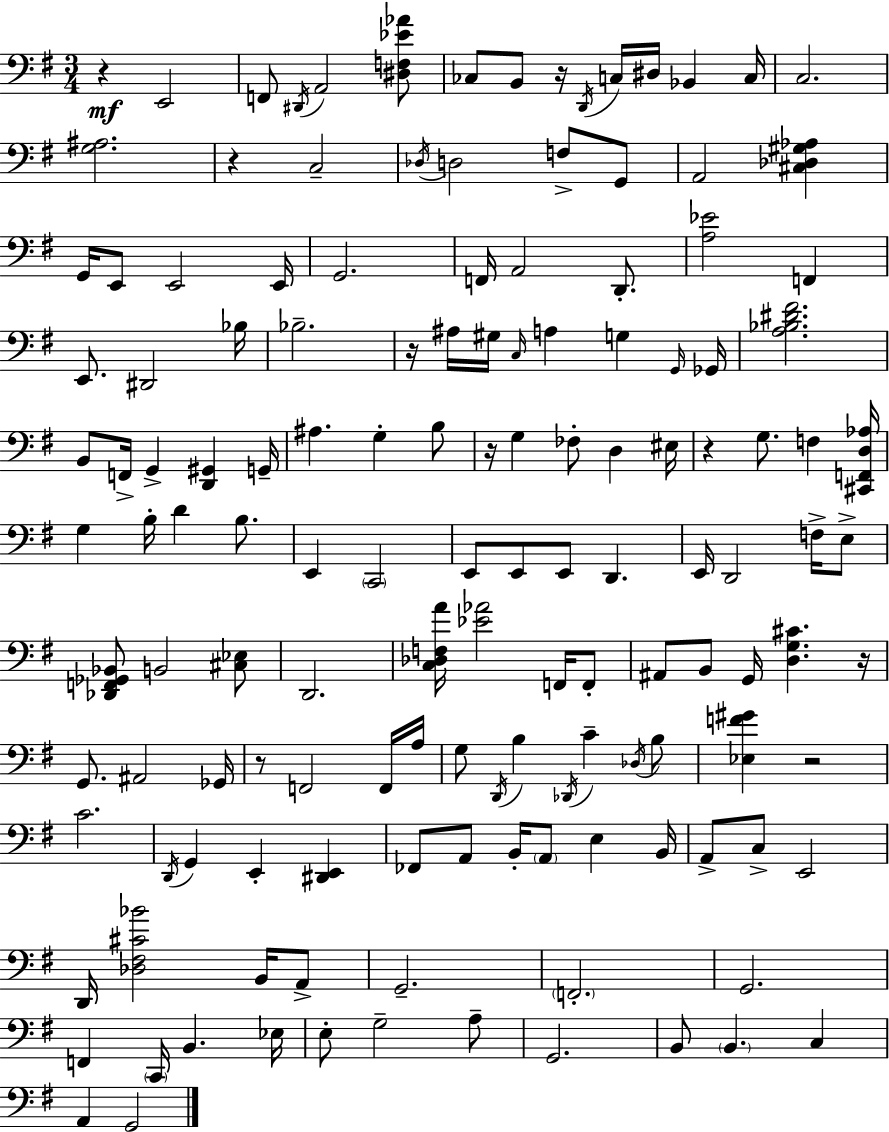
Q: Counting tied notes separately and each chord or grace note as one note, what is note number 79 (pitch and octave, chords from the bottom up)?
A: F2